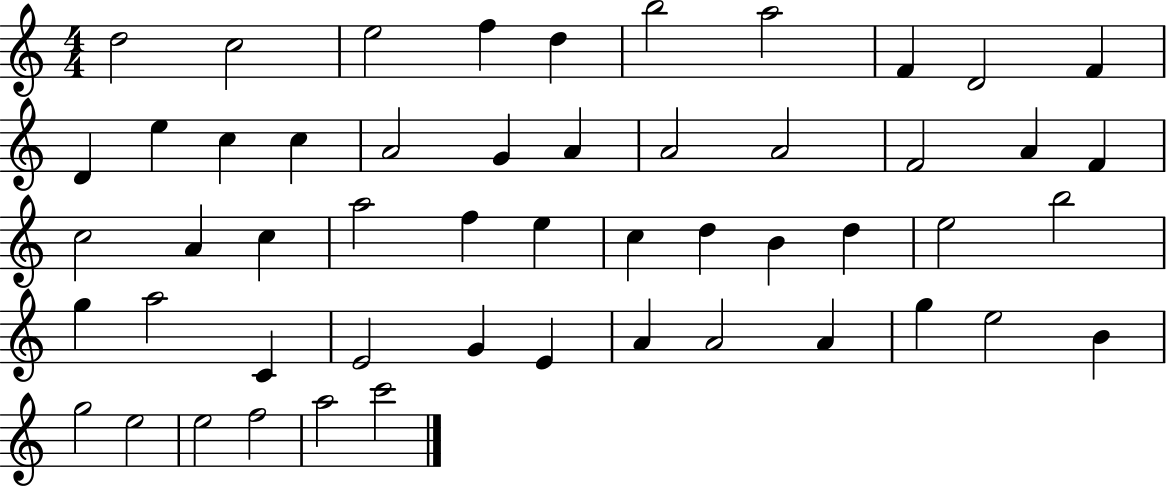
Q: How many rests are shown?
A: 0